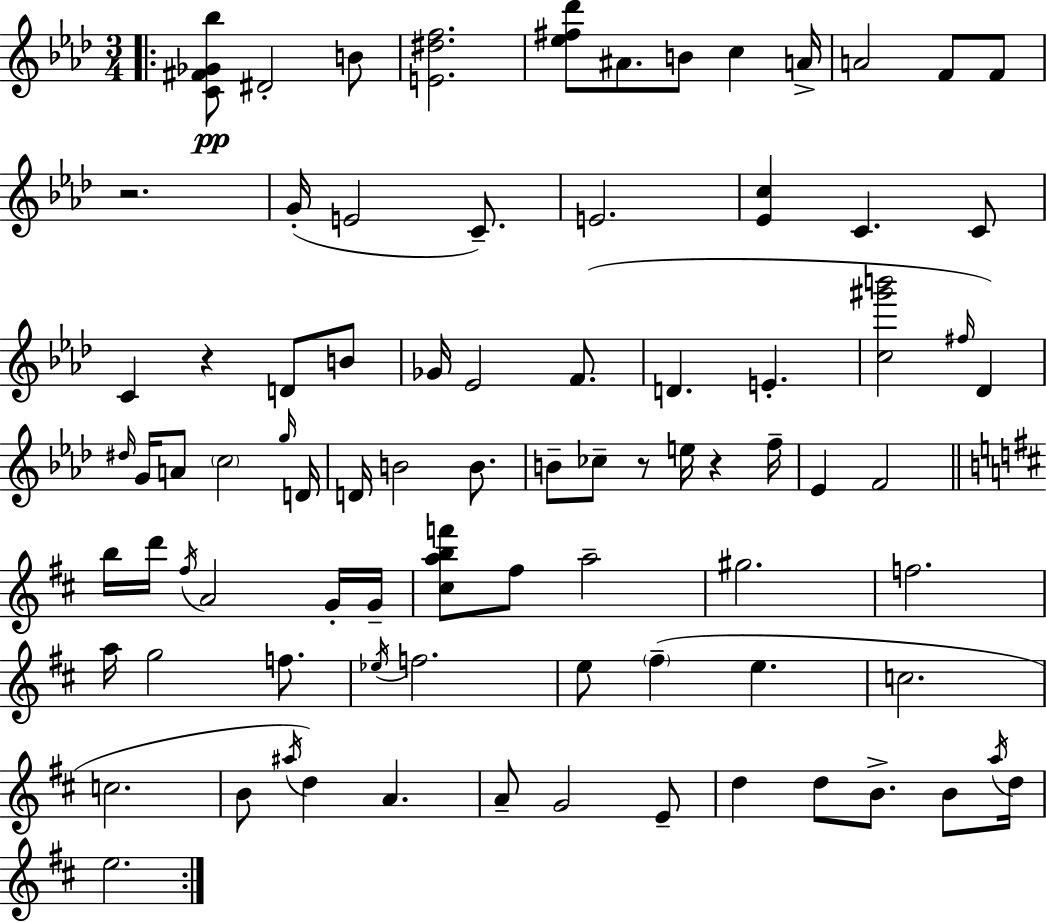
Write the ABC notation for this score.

X:1
T:
M:3/4
L:1/8
K:Fm
|: !pp![C^F_Gb] .^D4 =B | [=E^df]6 | [e^fd'] ^A3/2 =B c2 !accent!=A/2 | =A4 F F |
z6 | (.G/2 =E4 !tenuto!C3/2) | =E6 | [Ec]2 C3 C |
C2 z2 =D =B | _G/2 E4 (F3/2 | =D3 .=E3 | [c^g'=b']4 {^f/2} D2) |
{^d/2} G/2 =A c4 {g/2} =D/2 | =D/2 =B4 =B3/2 | !tenuto!=B !tenuto!_c z =e/2 z2 !tenuto!f/2 | E2 F4 ||
K:D
b/2 d'/2 {/f/2} A4 .G/2 !tenuto!G/2 | [cab=f'] ^f !tenuto!a4 | ^g6 | =f6 |
a/2 g4 =f3/2 | {/_e/2} =f6 | e (!tenuto!f2 e3 | =c6 |
=c6 | B {/^a/2} d2) =A3 | !tenuto!A G4 !tenuto!E | d2 d !accent!B3/2 B {/a/2} d/2 |
e6 :|